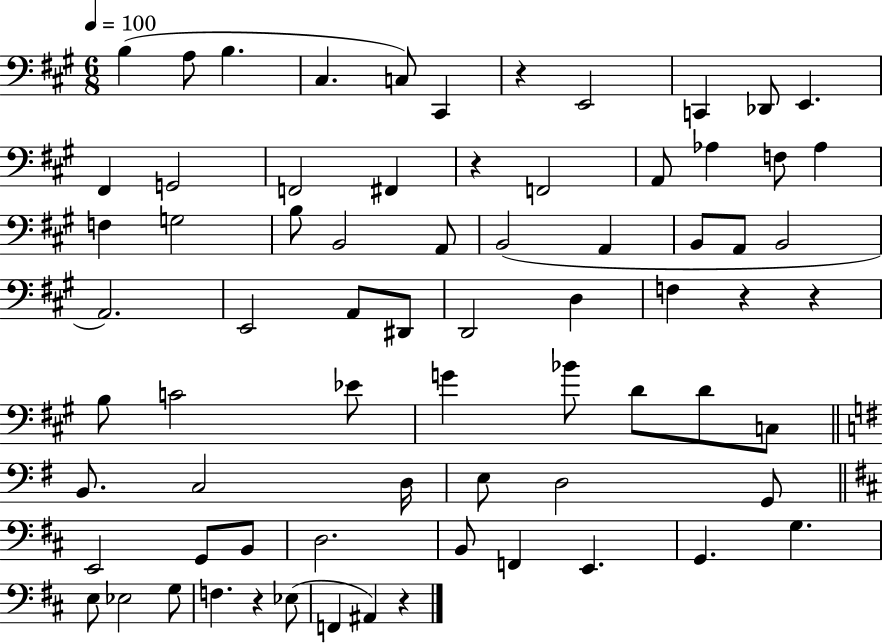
X:1
T:
M:6/8
L:1/8
Q:1/4=100
K:A clef=bass
(B,2 A, B,3 | C,3 =C,) ^C,,2 | z2 E,,4 | =C,,2 _D,, E,,3 |
F,,2 =G,,4 | =F,,4 ^F,,2 | z2 =F,,4 | A,, _A,2 =F, _A,2 |
=F,2 =G,4 | B, B,,4 A,, | (B,,4 A,,2 | B,, A,, B,,4 |
A,,6) | E,,4 A,, ^D,, | D,,4 D,2 | =F,2 z2 z2 |
B, =C4 _E | =G2 _B D D =C, ||
K:Em clef=bass
B,,3/2 C,4 D,/2 | E, D,4 G,, ||
K:D clef=bass
E,,4 G,, B,, | D,6 | B,, =F,,2 E,,3 | G,,3 G,3 |
E, _E,4 G, | =F,3 z2 (_E, | =F,,2 ^A,,2) z2 |]